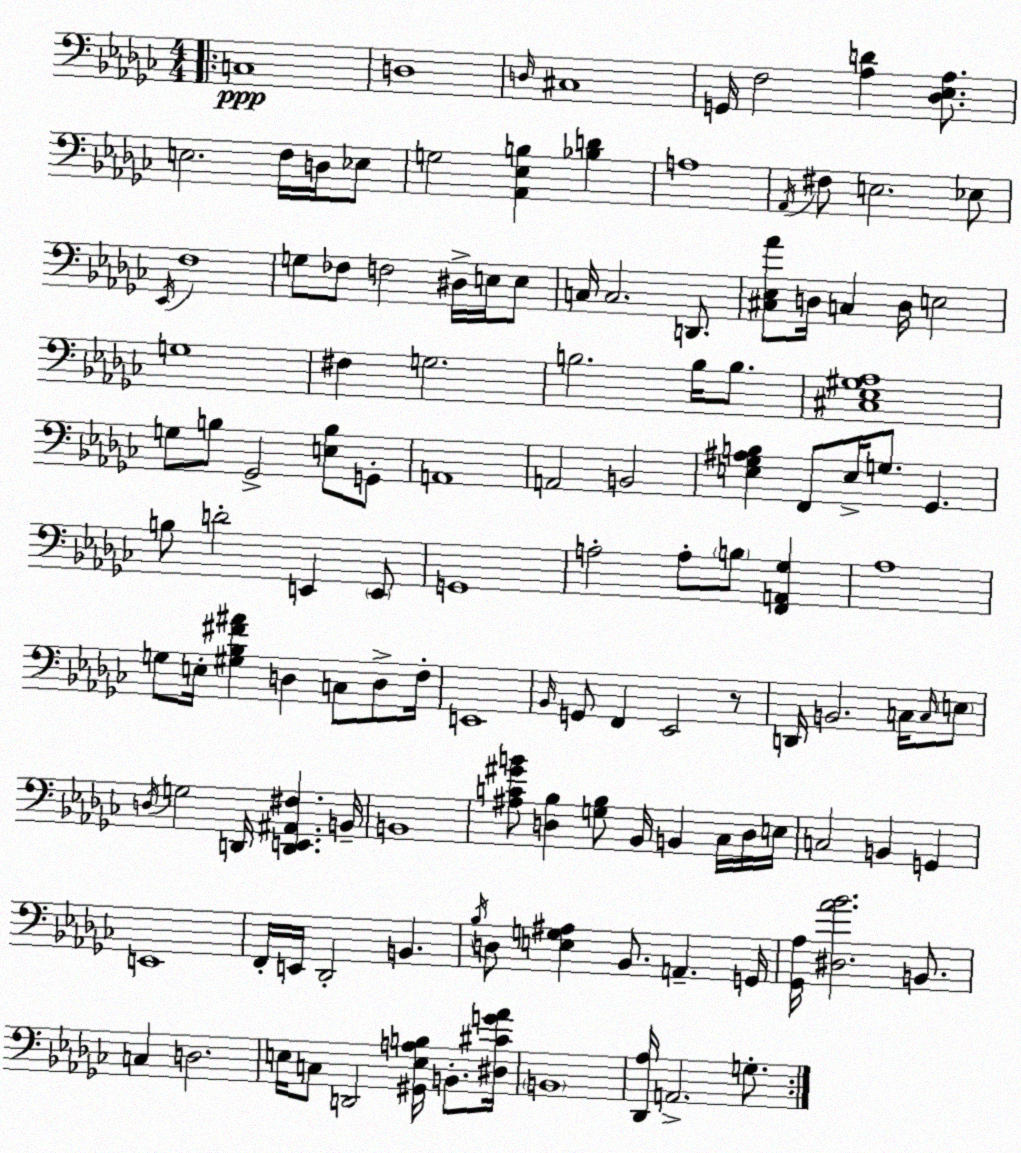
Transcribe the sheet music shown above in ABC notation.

X:1
T:
M:4/4
L:1/8
K:Ebm clef=bass
|: !ppp!=C,8 | =D,8 | {=D,/2} ^C,8 | =G,,/2 F,4 [A,=D]2 [_D,E,A,]3/2 |
=E,6 F,/2 =D,/2 _E, | =G,4 [A,,E,=B,]2 [_B,=D]2 | =A,8 | {/A,,/2} ^F, =E,6 _E, |
{/E,,/2} F,8 | =G, _F, =F,4 !accent!^D,/2 =E,/2 =E, | =C,/2 =C,6 =D,,3/2 | [^C,E,A] =D,/2 =C,2 =D,/2 =E,4 |
=G,8 | ^F,2 =G,6 | =B,6 =B,/2 =B,3/2 | [^C,E,^G,A,]8 |
=G, =B, !accent!_G,,4 [=E,=B,] .=G,, | =A,,8 | =A,,4 =B,,4 | [=E,G,^A,=B,]2 F,, !accent!=E,/2 =G,3/2 _G,,3 |
=B, .=D4 =E,,2 =E,, | =G,,8 | .=A,4 .=A, =B, [F,,=A,,G,]2 | A,8 |
=G, .=E,/2 [^G,B,^F^A]2 =D,2 =C, !accent!=D, .=F,/2 | =E,,8 | {B,,/2} =G,, F,,2 E,,4 z | =D,,/2 =B,,6 =C,/2 {=C,/2} =E, |
{/=D,/2} =G,4 =D,,/2 [=D,,=E,,^A,,^F,]3 !tenuto!=B,,/2 | =B,,8 | [^A,=C^G=B] [=D,_B,]2 [=G,_B,] _B,,/2 =B,,2 _C,/2 =D,/2 =E,/2 | =C,4 =B,,2 =G,,2 |
=E,,8 | .F,,/2 =E,,/2 .D,,4 =B,,3 | {/B,/2} =D, [=E,=G,^A,]2 B,,3/2 !tenuto!=A,,3 =G,,/2 | [G,,A,]/2 [^D,AB]6 =B,,3/2 |
=C,2 =D,6 | =E,/2 =C, =D,,4 [^G,,=E,=A,=B,]/2 .=B,,3/2 [^D,^C=G_A]/2 | =B,,8 | [D,,A,]/2 !accent!=A,,6 .=G,3/2 :|